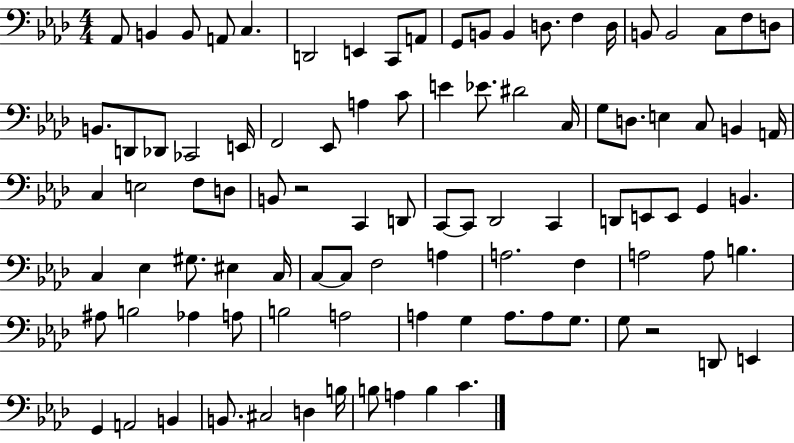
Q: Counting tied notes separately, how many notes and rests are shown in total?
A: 96